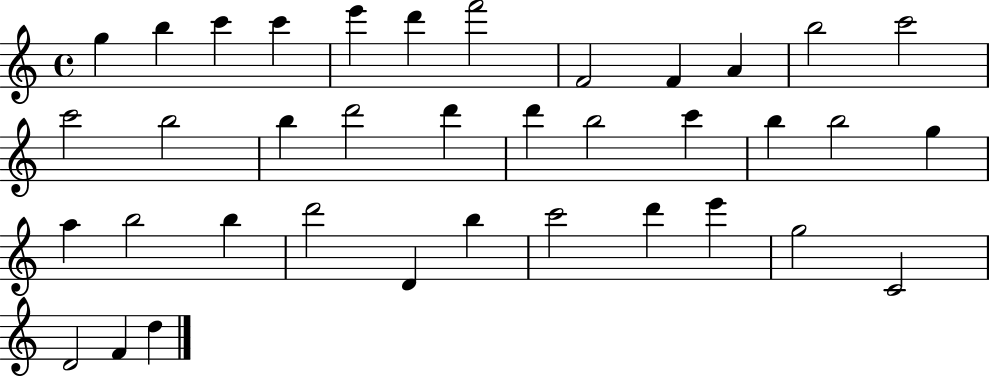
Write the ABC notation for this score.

X:1
T:
M:C
L:1/8
K:C
g2 b2 c'2 c'2 | e'2 d'2 f'4 | F4 F2 A2 | b4 c'4 |
c'4 b4 | b2 d'4 d'2 | d'2 b4 c'2 | b2 b4 g2 |
a2 b4 b2 | d'4 D2 b2 | c'4 d'2 e'2 | g4 C4 |
D4 F2 d2 |]